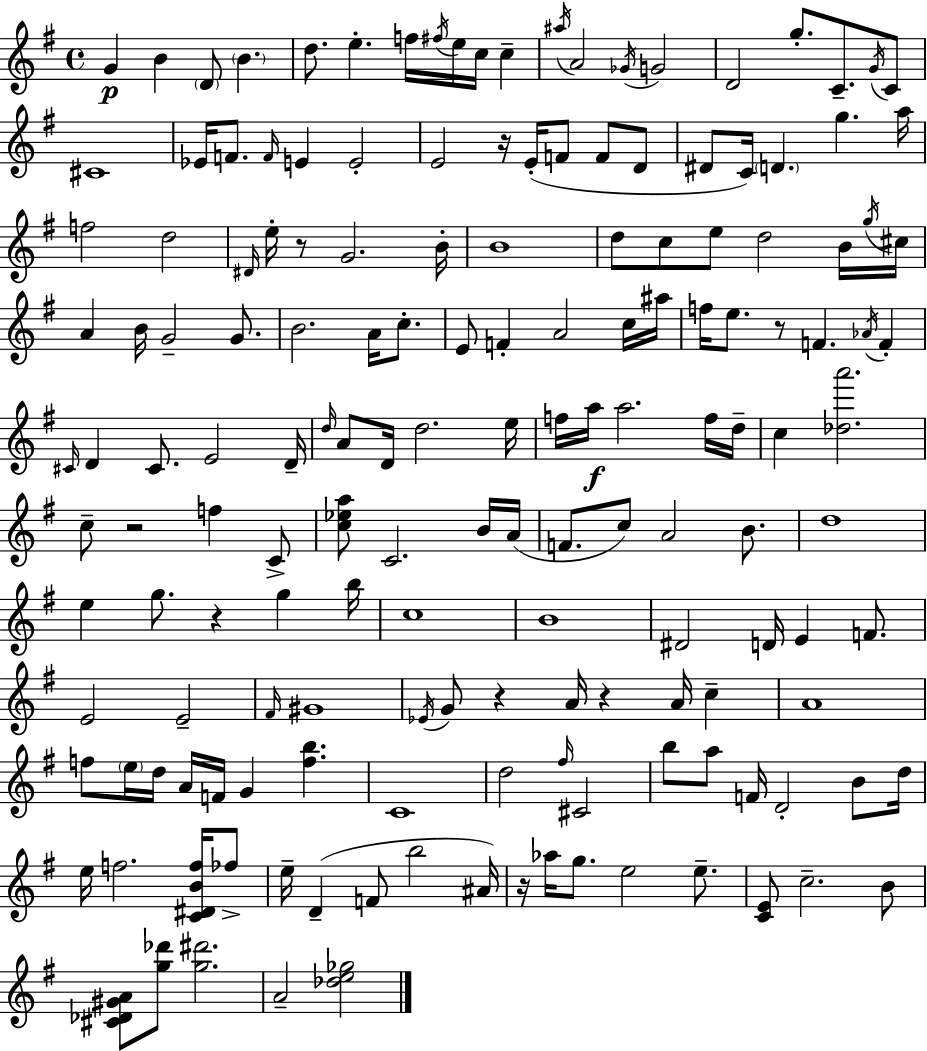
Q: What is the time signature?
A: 4/4